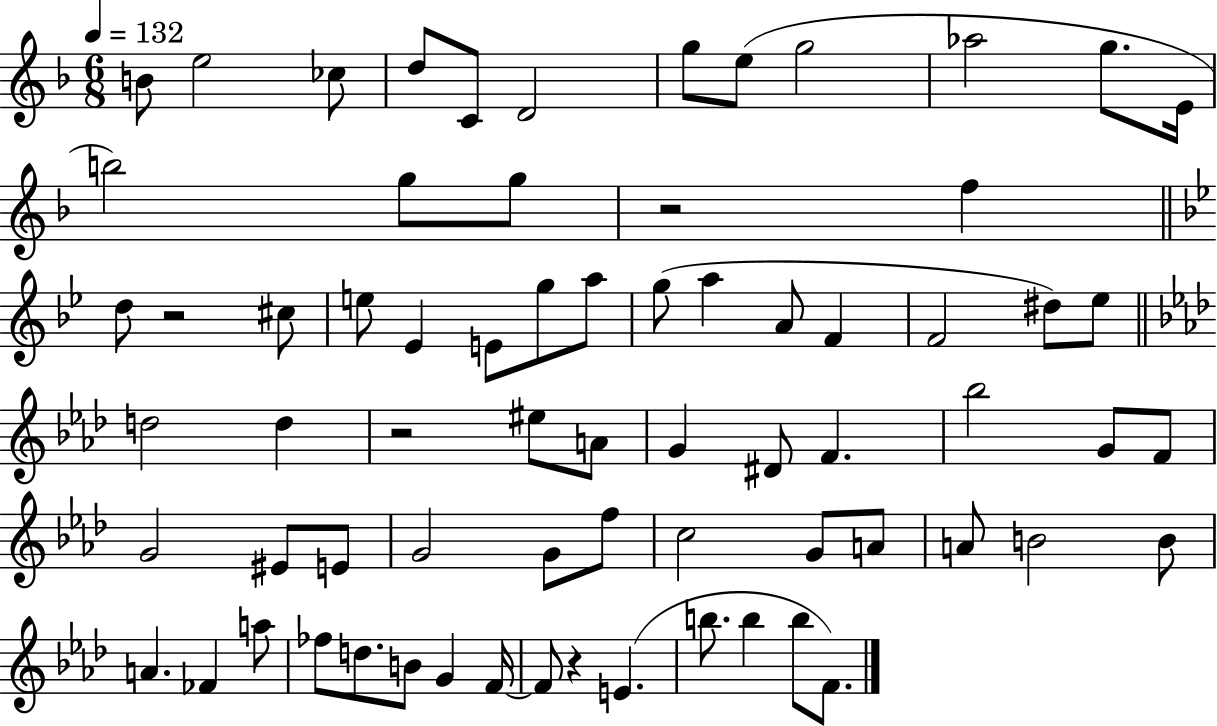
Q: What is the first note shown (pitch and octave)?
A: B4